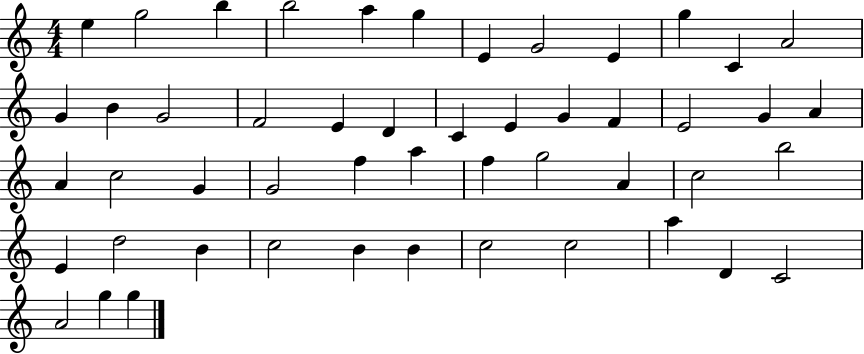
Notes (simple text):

E5/q G5/h B5/q B5/h A5/q G5/q E4/q G4/h E4/q G5/q C4/q A4/h G4/q B4/q G4/h F4/h E4/q D4/q C4/q E4/q G4/q F4/q E4/h G4/q A4/q A4/q C5/h G4/q G4/h F5/q A5/q F5/q G5/h A4/q C5/h B5/h E4/q D5/h B4/q C5/h B4/q B4/q C5/h C5/h A5/q D4/q C4/h A4/h G5/q G5/q